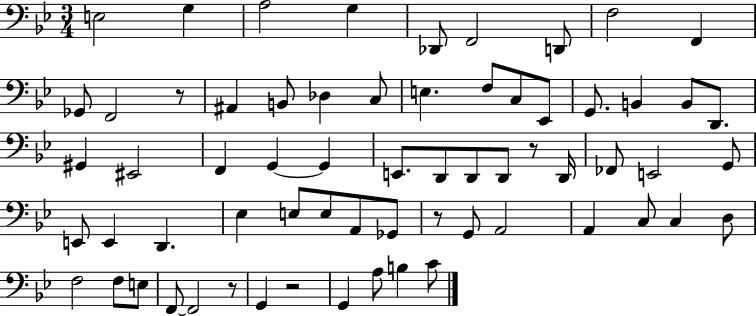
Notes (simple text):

E3/h G3/q A3/h G3/q Db2/e F2/h D2/e F3/h F2/q Gb2/e F2/h R/e A#2/q B2/e Db3/q C3/e E3/q. F3/e C3/e Eb2/e G2/e. B2/q B2/e D2/e. G#2/q E#2/h F2/q G2/q G2/q E2/e. D2/e D2/e D2/e R/e D2/s Fb2/e E2/h G2/e E2/e E2/q D2/q. Eb3/q E3/e E3/e A2/e Gb2/e R/e G2/e A2/h A2/q C3/e C3/q D3/e F3/h F3/e E3/e F2/e F2/h R/e G2/q R/h G2/q A3/e B3/q C4/e